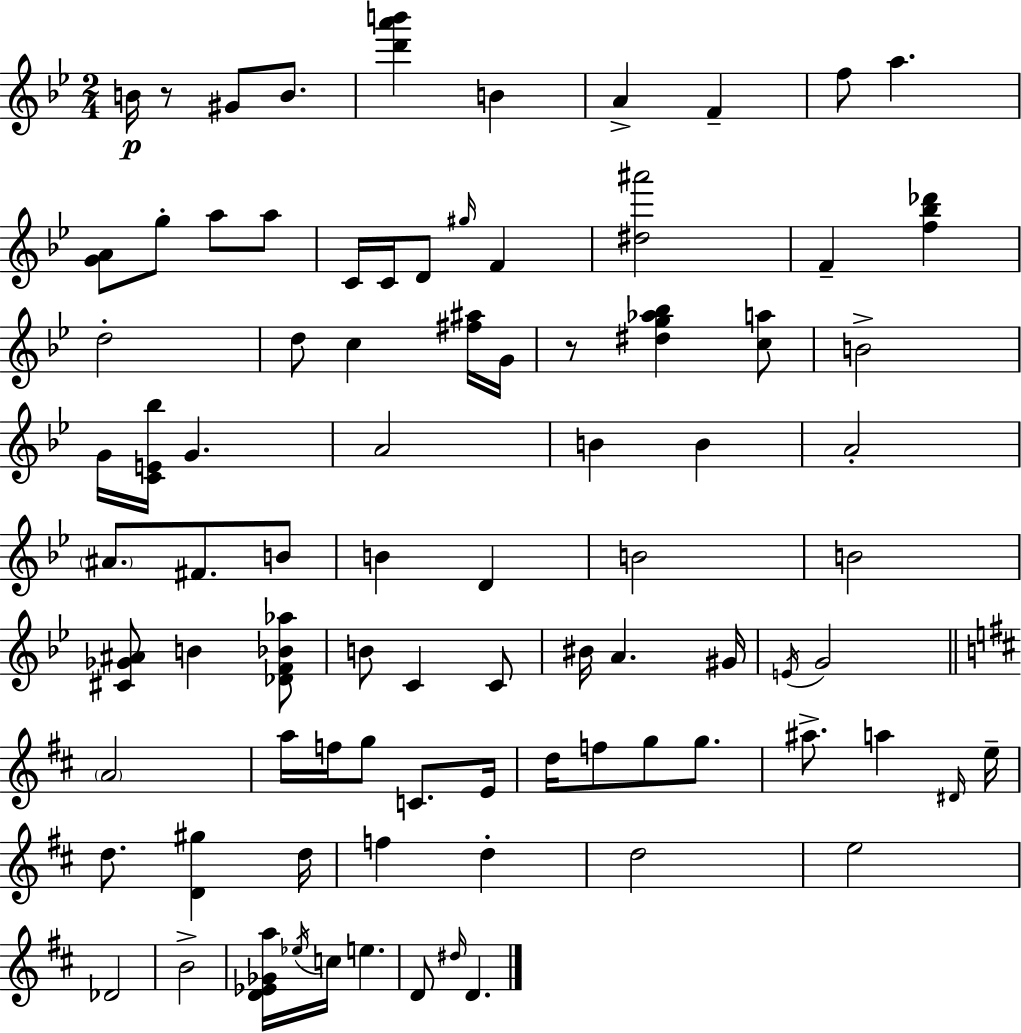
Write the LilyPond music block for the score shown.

{
  \clef treble
  \numericTimeSignature
  \time 2/4
  \key g \minor
  b'16\p r8 gis'8 b'8. | <d''' a''' b'''>4 b'4 | a'4-> f'4-- | f''8 a''4. | \break <g' a'>8 g''8-. a''8 a''8 | c'16 c'16 d'8 \grace { gis''16 } f'4 | <dis'' ais'''>2 | f'4-- <f'' bes'' des'''>4 | \break d''2-. | d''8 c''4 <fis'' ais''>16 g'16 | r8 <dis'' g'' aes'' bes''>4 <c'' a''>8 | b'2-> | \break g'16 <c' e' bes''>16 g'4. | a'2 | b'4 b'4 | a'2-. | \break \parenthesize ais'8. fis'8. b'8 | b'4 d'4 | b'2 | b'2 | \break <cis' ges' ais'>8 b'4 <des' f' bes' aes''>8 | b'8 c'4 c'8 | bis'16 a'4. gis'16 | \acciaccatura { e'16 } g'2 | \break \bar "||" \break \key b \minor \parenthesize a'2 | a''16 f''16 g''8 c'8. e'16 | d''16 f''8 g''8 g''8. | ais''8.-> a''4 \grace { dis'16 } e''16-- | \break d''8. <d' gis''>4 d''16 | f''4 d''4-. | d''2 | e''2 | \break des'2 | b'2-> | <d' ees' ges' a''>16 \acciaccatura { ees''16 } c''16 e''4. | d'8 \grace { dis''16 } d'4. | \break \bar "|."
}